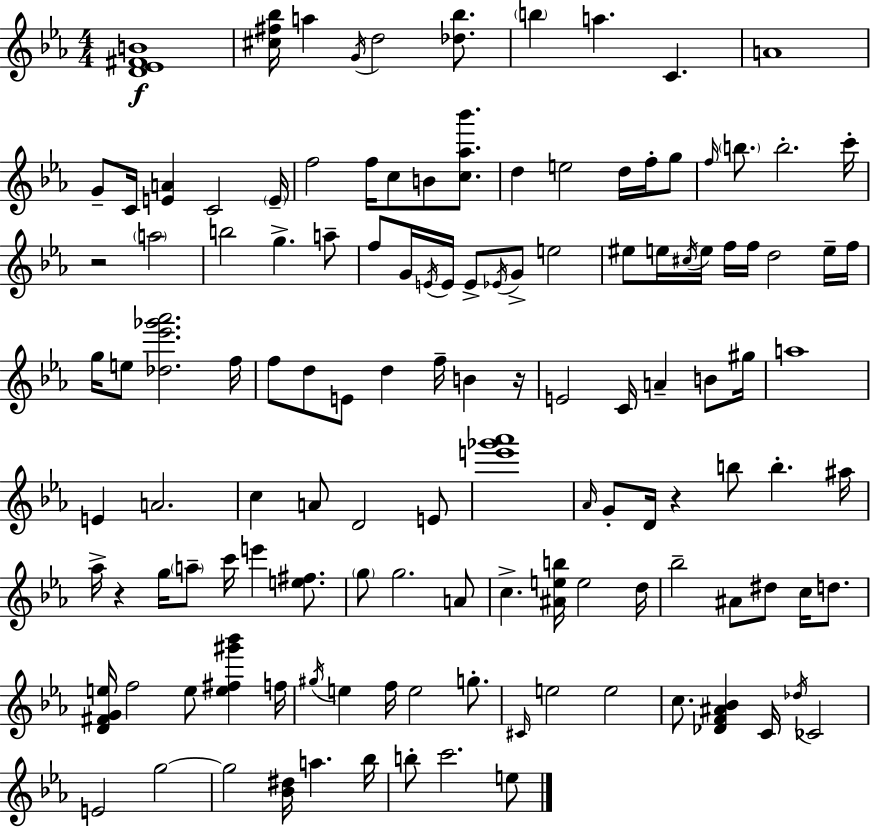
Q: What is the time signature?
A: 4/4